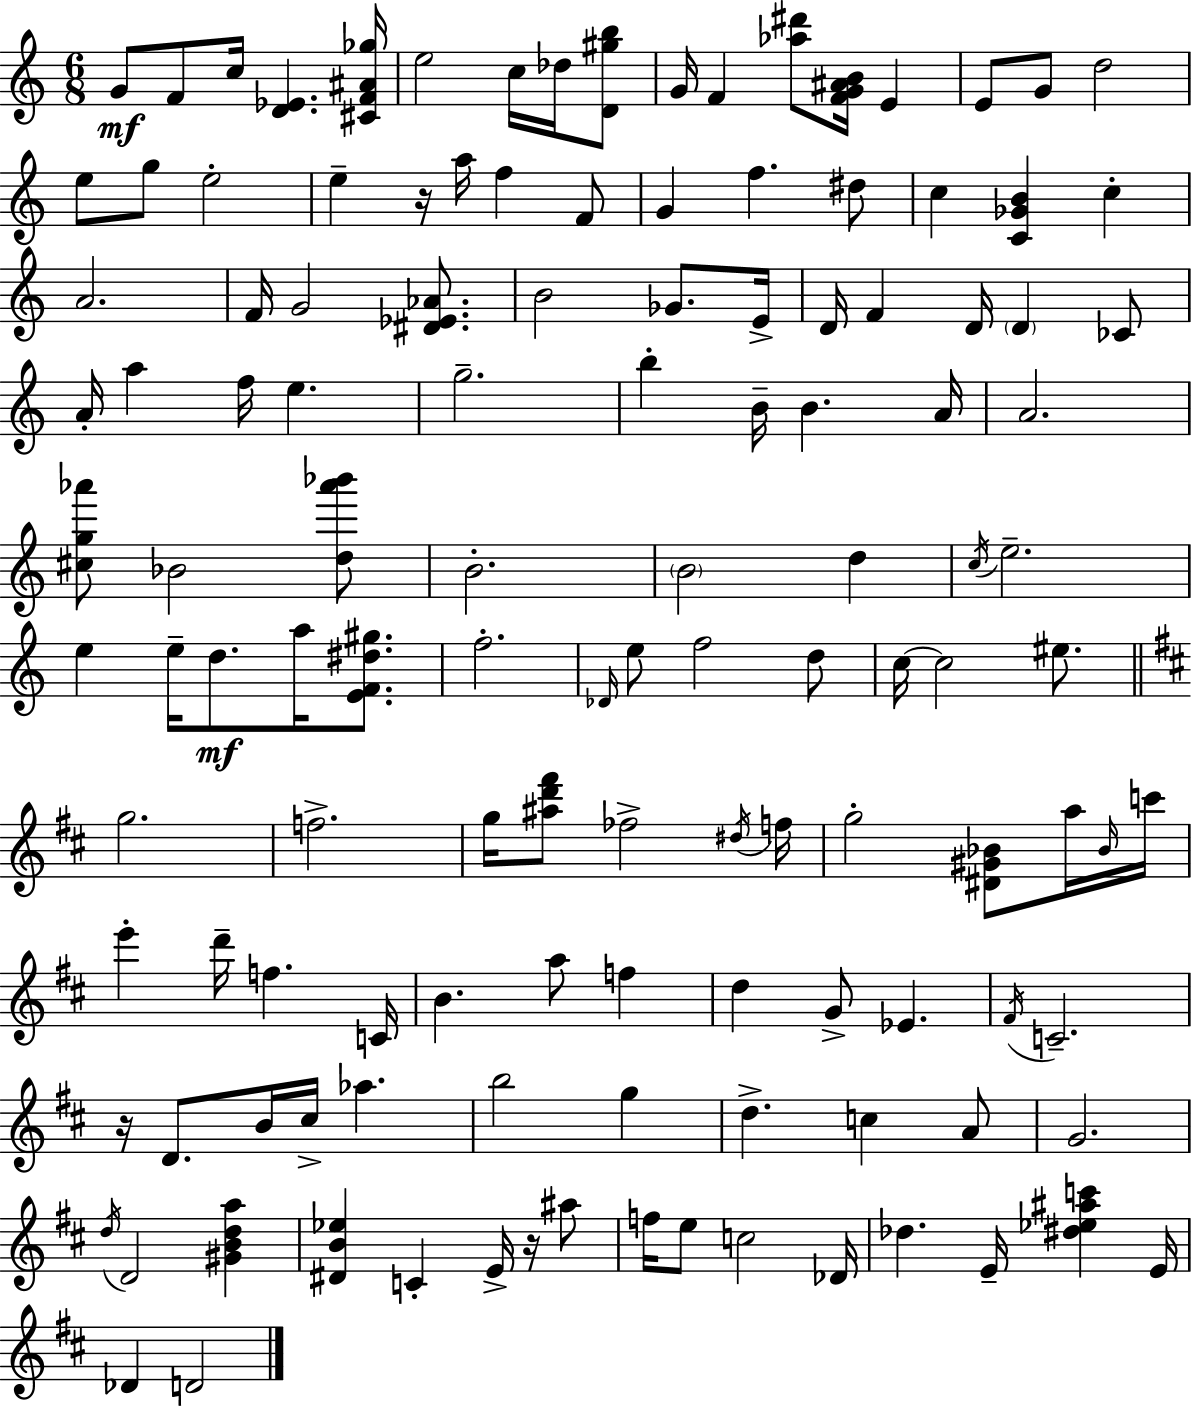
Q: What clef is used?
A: treble